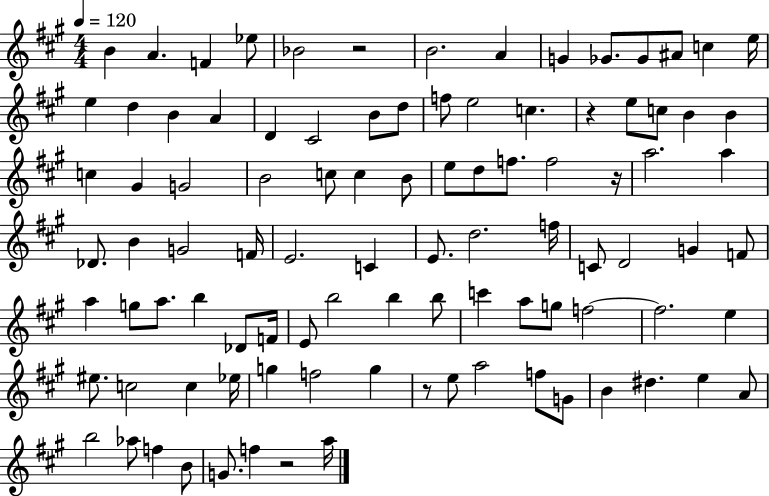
B4/q A4/q. F4/q Eb5/e Bb4/h R/h B4/h. A4/q G4/q Gb4/e. Gb4/e A#4/e C5/q E5/s E5/q D5/q B4/q A4/q D4/q C#4/h B4/e D5/e F5/e E5/h C5/q. R/q E5/e C5/e B4/q B4/q C5/q G#4/q G4/h B4/h C5/e C5/q B4/e E5/e D5/e F5/e. F5/h R/s A5/h. A5/q Db4/e. B4/q G4/h F4/s E4/h. C4/q E4/e. D5/h. F5/s C4/e D4/h G4/q F4/e A5/q G5/e A5/e. B5/q Db4/e F4/s E4/e B5/h B5/q B5/e C6/q A5/e G5/e F5/h F5/h. E5/q E#5/e. C5/h C5/q Eb5/s G5/q F5/h G5/q R/e E5/e A5/h F5/e G4/e B4/q D#5/q. E5/q A4/e B5/h Ab5/e F5/q B4/e G4/e. F5/q R/h A5/s